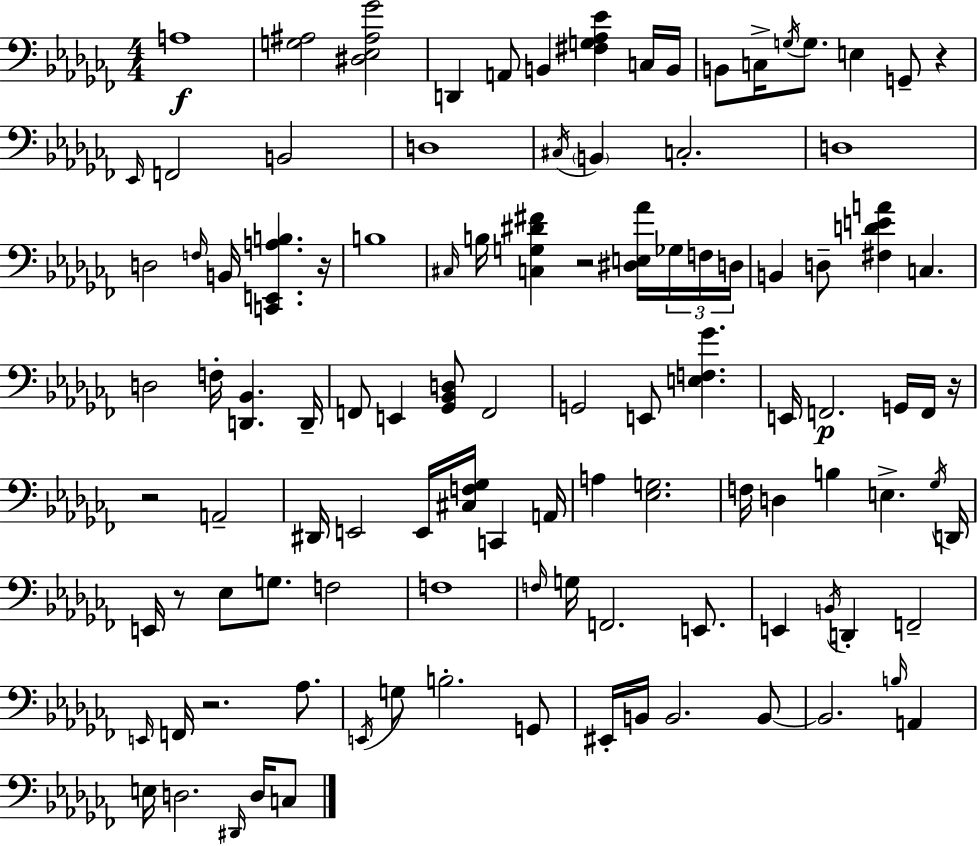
A3/w [G3,A#3]/h [D#3,Eb3,A#3,Gb4]/h D2/q A2/e B2/q [F#3,G3,Ab3,Eb4]/q C3/s B2/s B2/e C3/s {G3/s} G3/e. E3/q G2/e R/q {Eb2/s} F2/h B2/h D3/w {C#3/s} B2/q C3/h. D3/w D3/h {F3/s} B2/s [C2,E2,A3,B3]/q. R/s B3/w {C#3/s} B3/s [C3,G3,D#4,F#4]/q R/h [D#3,E3,Ab4]/s 3(Gb3/s F3/s D3/s) B2/q D3/e [F#3,D4,E4,A4]/q C3/q. D3/h F3/s [D2,Bb2]/q. D2/s F2/e E2/q [Gb2,Bb2,D3]/e F2/h G2/h E2/e [E3,F3,Gb4]/q. E2/s F2/h. G2/s F2/s R/s R/h A2/h D#2/s E2/h E2/s [C#3,F3,Gb3]/s C2/q A2/s A3/q [Eb3,G3]/h. F3/s D3/q B3/q E3/q. {Gb3/s} D2/s E2/s R/e Eb3/e G3/e. F3/h F3/w {F3/s} G3/s F2/h. E2/e. E2/q {B2/s} D2/q F2/h {E2/s} F2/s R/h. Ab3/e. {E2/s} G3/e B3/h. G2/e E#2/s B2/s B2/h. B2/e B2/h. {B3/s} A2/q E3/s D3/h. {D#2/s} D3/s C3/e